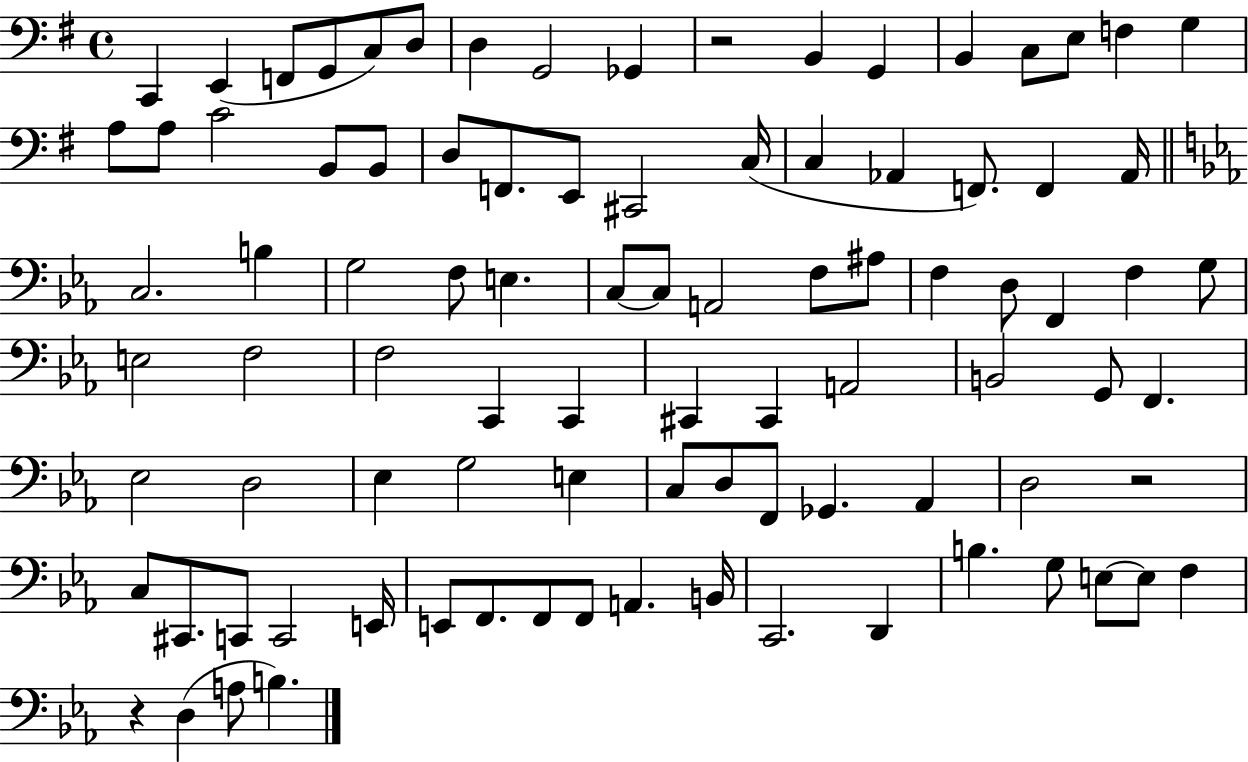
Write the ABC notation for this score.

X:1
T:
M:C
L:1/8
K:G clef=bass
C,,2 (E,,2 =F,, G,, C,) D, | D,2 G,,4 _G,,2 | z4 B,,2 G,,2 | B,,2 C, E, =F,2 G,2 |
A, A, C4 B,, B,, | D, =F,,3/2 E,, ^C,,4 (=C,/2 | C,2 _A,,2 =F,,3/2) =F,,2 _A,,/2 ||
K:Eb clef=bass
C,6 =B,2 | G,4 F, =E,3 | C,- C, =A,,4 F, ^A, | F,2 D, F,,2 F,2 G, |
=E,4 F,4 | F,4 C,,2 C,,2 | ^C,,2 ^C,,2 =A,,4 | =B,,4 G,, F,,3 |
E,4 D,4 | E,2 G,4 =E,2 | C, D, F,, _G,,3 A,,2 | D,4 z4 |
C, ^C,,3/2 =C,, =C,,4 =E,,/2 | =E,, F,,3/2 F,, F,, =A,,3 =B,,/2 | C,,6 D,,2 | =B,3 G, =E,- =E, F,2 |
z2 (D,2 =A, =B,3) |]